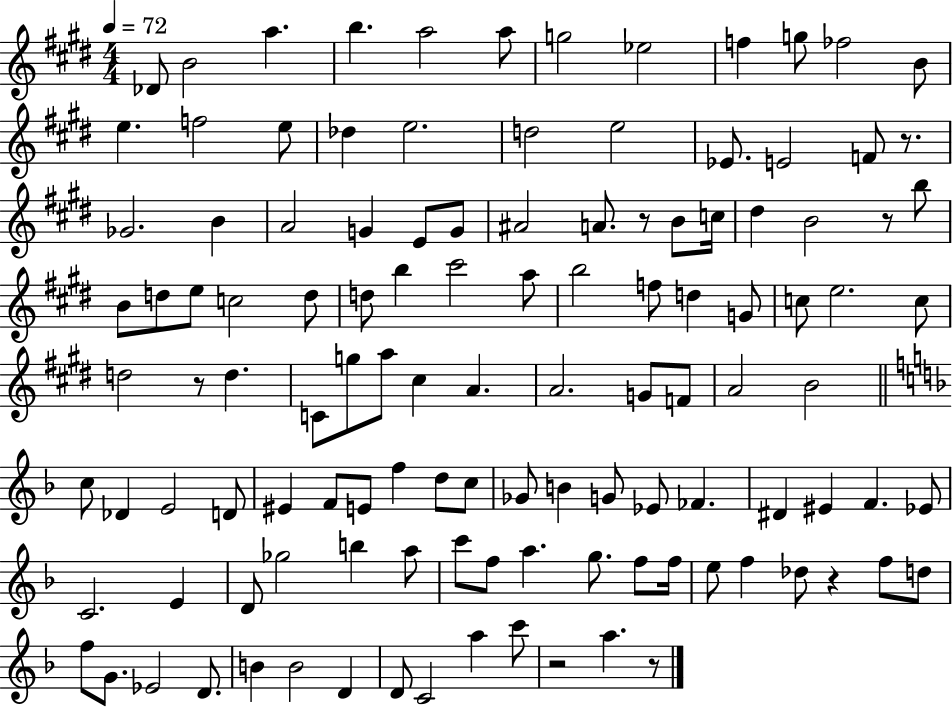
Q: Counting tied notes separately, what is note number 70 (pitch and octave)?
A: E4